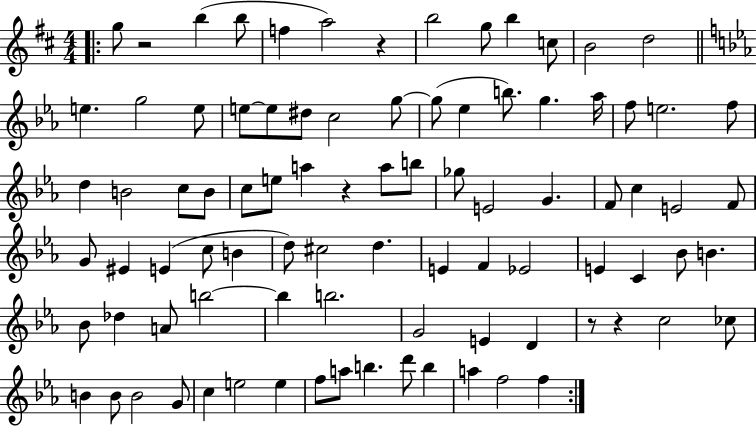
X:1
T:
M:4/4
L:1/8
K:D
|: g z4 (b2 b | =f2 a4) z2 | b4 g b2 =c | B4 d4 ||
K:Eb
=e3 g4 =e | =e- =e ^d c4 g- | (g e2 =b3/2) g3 a/2 | f =e6 f |
d2 =B4 c =B | c =e =a2 z2 =a =b | _g =E4 =G3 | F c2 =E4 F |
G ^E2 (=E2 c =B2 | d) ^c4 d3 | =E2 F2 _E4 | =E2 C2 B =B3 |
B _d2 =A =b4- | =b2 =b6 | G4 =E2 D2 | z z2 c4 _c |
=B2 =B =B4 G | c2 =e4 =e2 | f =a =b3 d' =b2 | =a2 f4 f2 :|